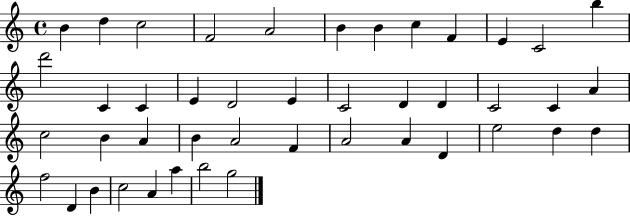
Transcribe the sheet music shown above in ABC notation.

X:1
T:
M:C
L:1/8
K:C
B2 d2 c4 | F4 A4 | B2 B2 c2 F2 | E2 C4 b2 |
d'4 C2 C2 | E2 D4 E2 | C4 D2 D2 | C4 C2 A2 |
c4 B2 A2 | B2 A4 F2 | A4 A2 D2 | e4 d2 d2 |
f4 D2 B2 | c4 A2 a2 | b4 g4 |]